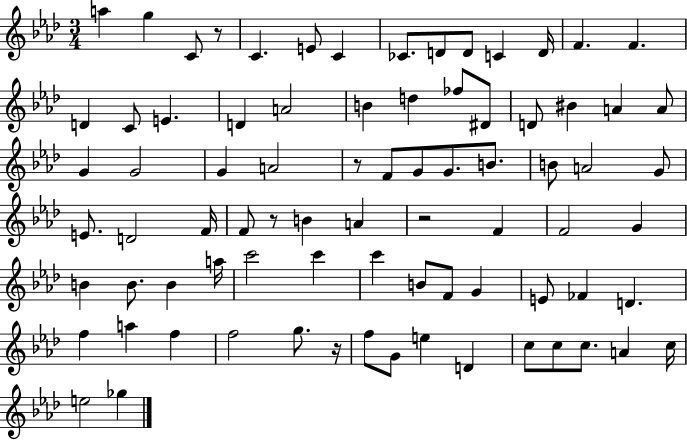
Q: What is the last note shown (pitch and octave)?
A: Gb5